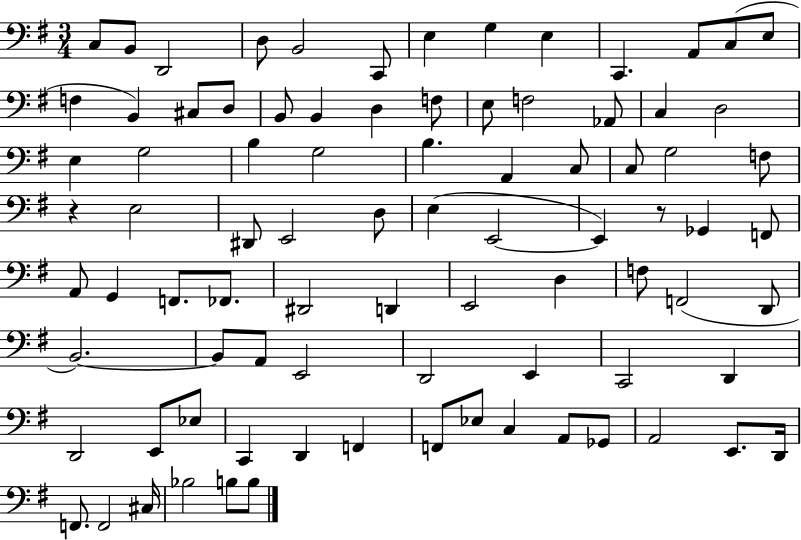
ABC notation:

X:1
T:
M:3/4
L:1/8
K:G clef=bass
C, B,, D,,4 | D, B,,4 C,, | E,2 G,2 E,2 | C,,3 A,, (C, E, |
=F,2 B,,2) ^C, D, | B,, B,,2 D,2 =F, | E, =F,4 _A,, | C,2 D,4 |
E,2 G,4 | B,2 G,4 | B,3 A,,2 C, | C, G,4 =F, |
z2 E,4 | ^D,, E,,4 =D, | (E,2 E,,4- | E,,2) z _G,,2 =F,, |
A,, G,,2 =F,,3/2 _F,,3/2 | ^D,,4 =D,,2 | E,,4 D,2 | =F, (=F,,4 D,, |
B,,6-) | B,, A,, E,,4 | D,,4 E,,2 | C,,4 D,,2 |
D,,4 E,, _E, | C,,2 D,,2 =F,,2 | =F,, _E, C,2 A,, _G,, | A,,4 E,,3/2 D,,/2 |
=F,,3/2 =F,,4 ^C,/2 | _B,4 =B, =B, |]